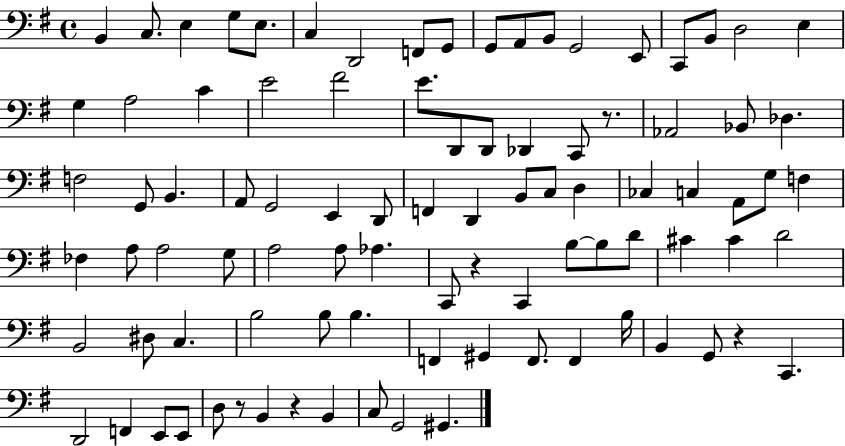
{
  \clef bass
  \time 4/4
  \defaultTimeSignature
  \key g \major
  b,4 c8. e4 g8 e8. | c4 d,2 f,8 g,8 | g,8 a,8 b,8 g,2 e,8 | c,8 b,8 d2 e4 | \break g4 a2 c'4 | e'2 fis'2 | e'8. d,8 d,8 des,4 c,8 r8. | aes,2 bes,8 des4. | \break f2 g,8 b,4. | a,8 g,2 e,4 d,8 | f,4 d,4 b,8 c8 d4 | ces4 c4 a,8 g8 f4 | \break fes4 a8 a2 g8 | a2 a8 aes4. | c,8 r4 c,4 b8~ b8 d'8 | cis'4 cis'4 d'2 | \break b,2 dis8 c4. | b2 b8 b4. | f,4 gis,4 f,8. f,4 b16 | b,4 g,8 r4 c,4. | \break d,2 f,4 e,8 e,8 | d8 r8 b,4 r4 b,4 | c8 g,2 gis,4. | \bar "|."
}